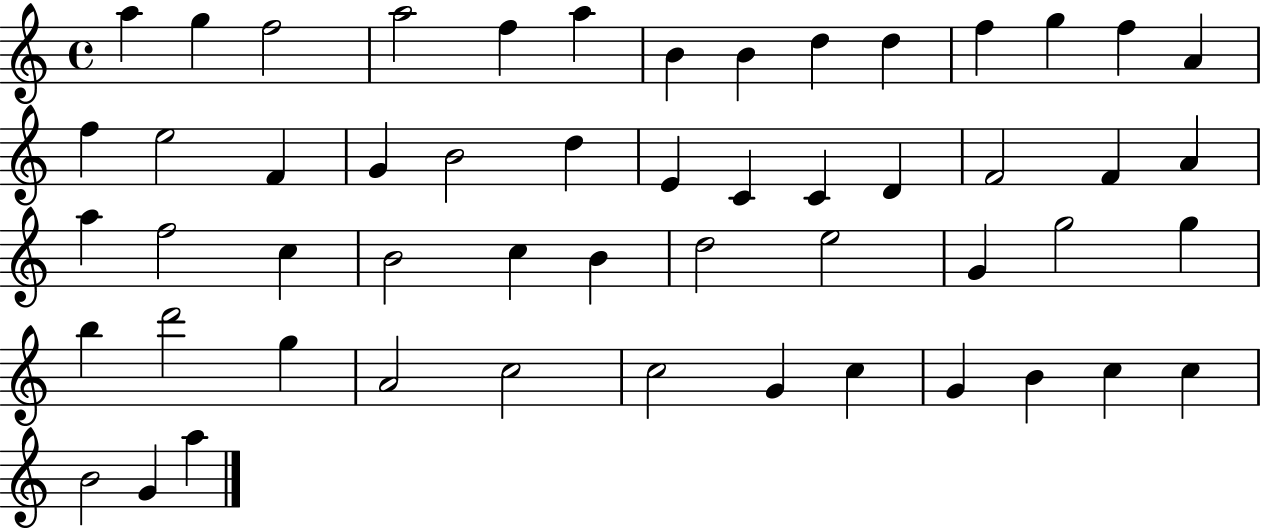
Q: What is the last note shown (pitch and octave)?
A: A5